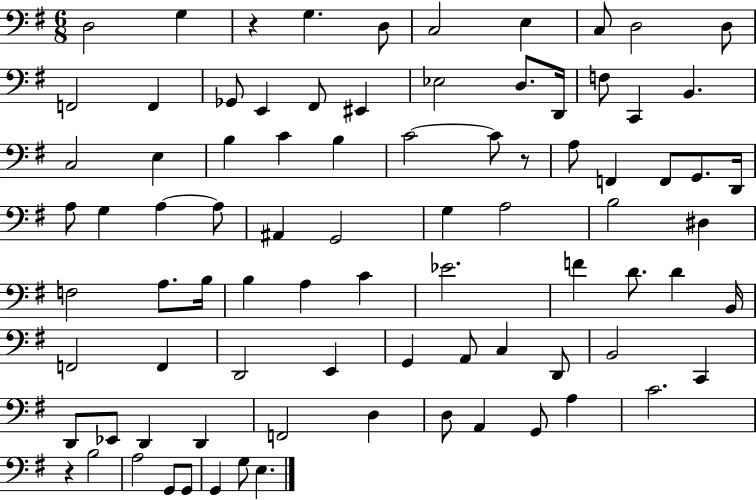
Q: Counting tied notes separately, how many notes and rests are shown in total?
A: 85